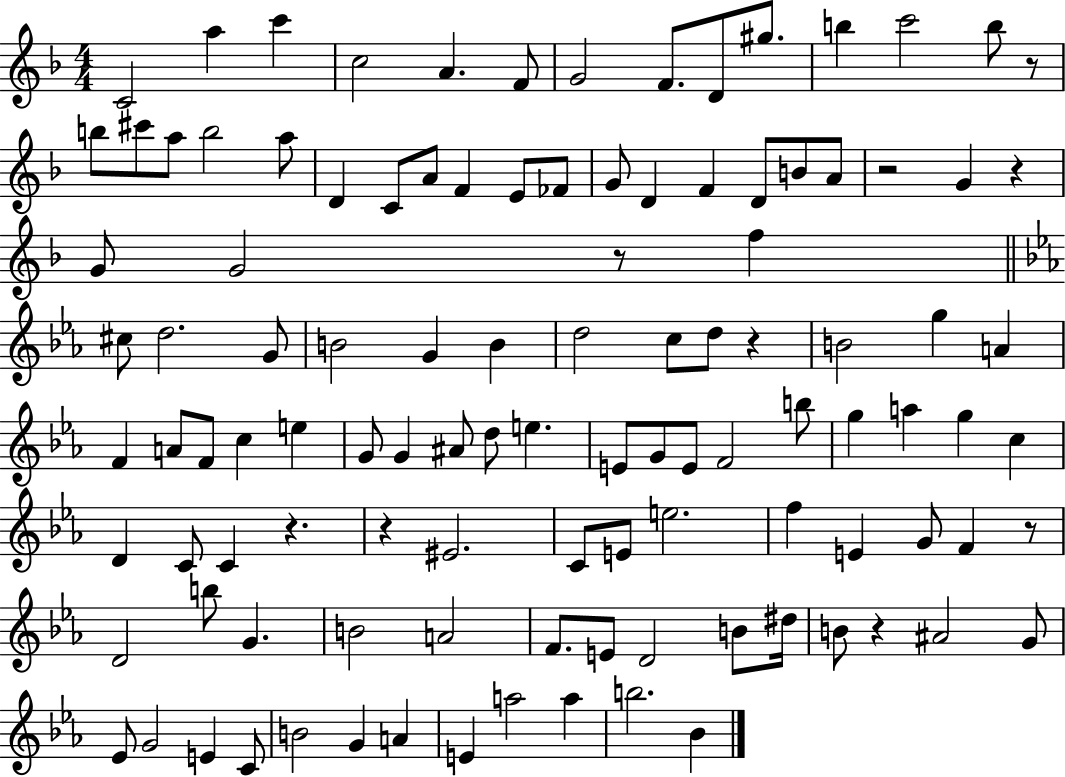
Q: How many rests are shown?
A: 9